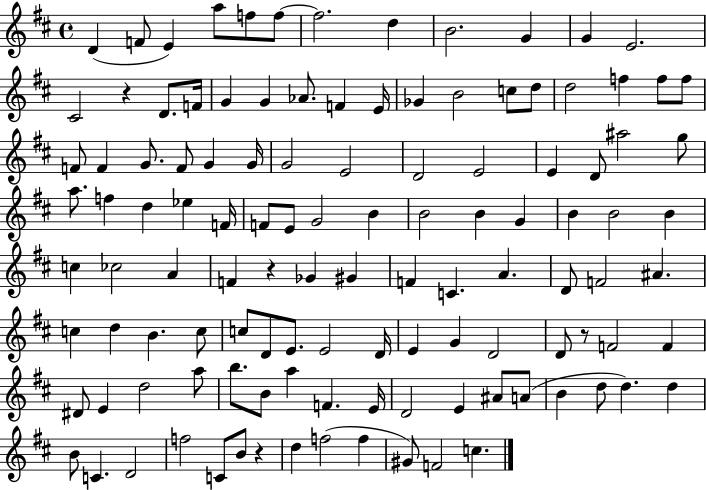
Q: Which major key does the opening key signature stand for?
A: D major